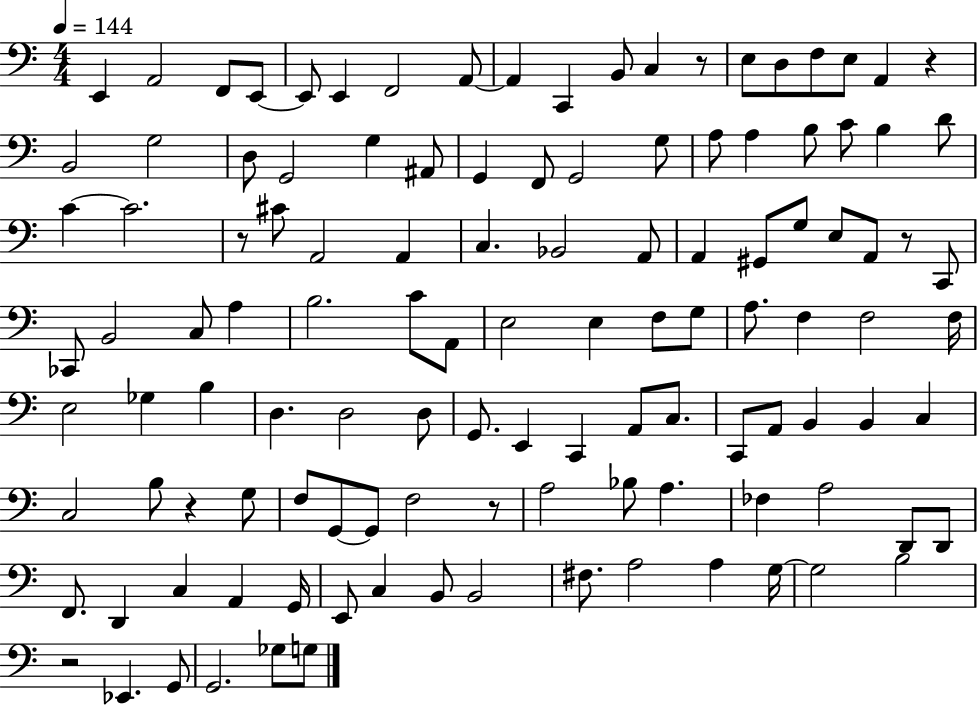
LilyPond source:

{
  \clef bass
  \numericTimeSignature
  \time 4/4
  \key c \major
  \tempo 4 = 144
  e,4 a,2 f,8 e,8~ | e,8 e,4 f,2 a,8~ | a,4 c,4 b,8 c4 r8 | e8 d8 f8 e8 a,4 r4 | \break b,2 g2 | d8 g,2 g4 ais,8 | g,4 f,8 g,2 g8 | a8 a4 b8 c'8 b4 d'8 | \break c'4~ c'2. | r8 cis'8 a,2 a,4 | c4. bes,2 a,8 | a,4 gis,8 g8 e8 a,8 r8 c,8 | \break ces,8 b,2 c8 a4 | b2. c'8 a,8 | e2 e4 f8 g8 | a8. f4 f2 f16 | \break e2 ges4 b4 | d4. d2 d8 | g,8. e,4 c,4 a,8 c8. | c,8 a,8 b,4 b,4 c4 | \break c2 b8 r4 g8 | f8 g,8~ g,8 f2 r8 | a2 bes8 a4. | fes4 a2 d,8 d,8 | \break f,8. d,4 c4 a,4 g,16 | e,8 c4 b,8 b,2 | fis8. a2 a4 g16~ | g2 b2 | \break r2 ees,4. g,8 | g,2. ges8 g8 | \bar "|."
}